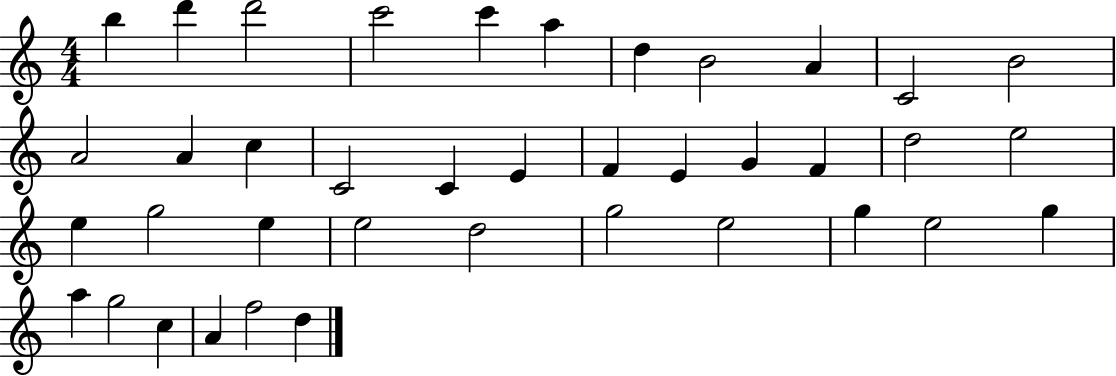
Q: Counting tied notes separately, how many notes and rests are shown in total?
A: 39